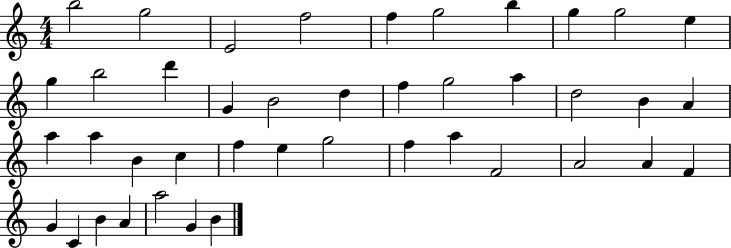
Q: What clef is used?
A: treble